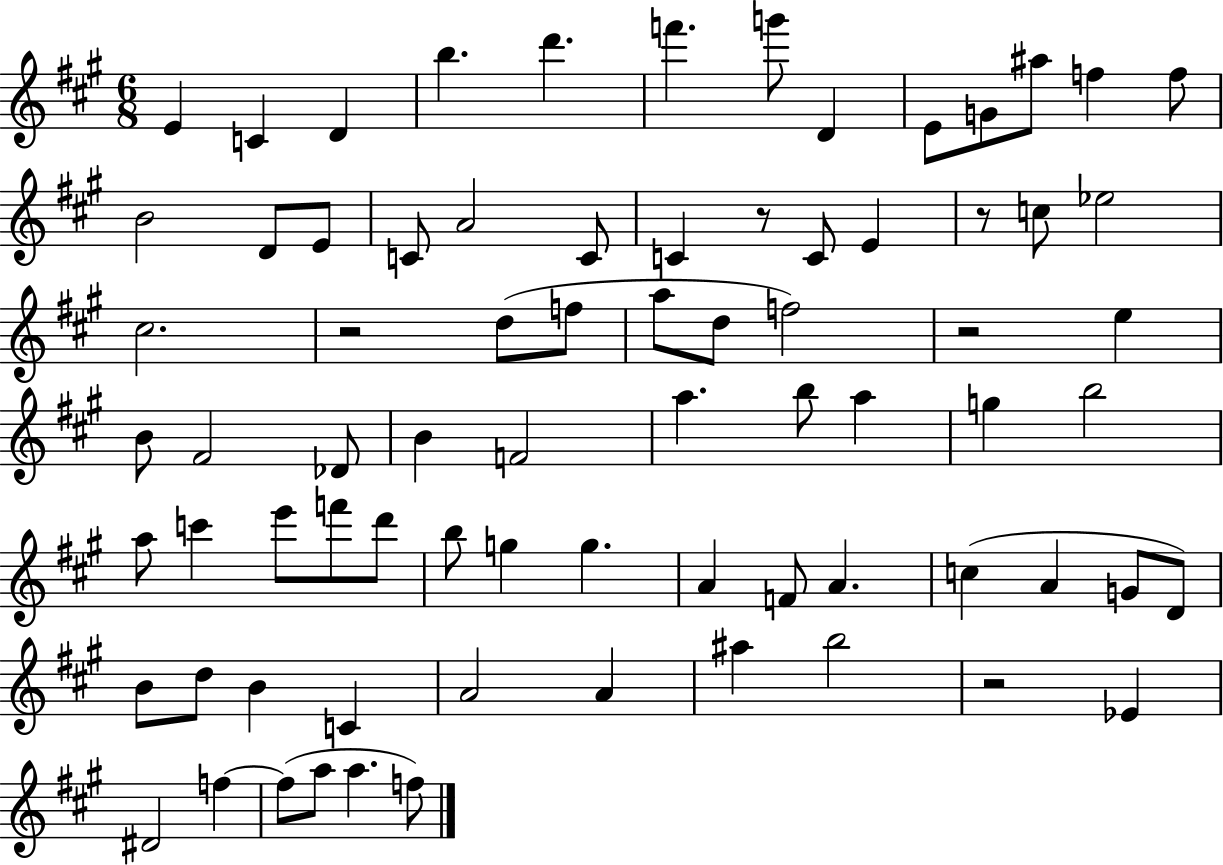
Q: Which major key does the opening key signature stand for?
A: A major